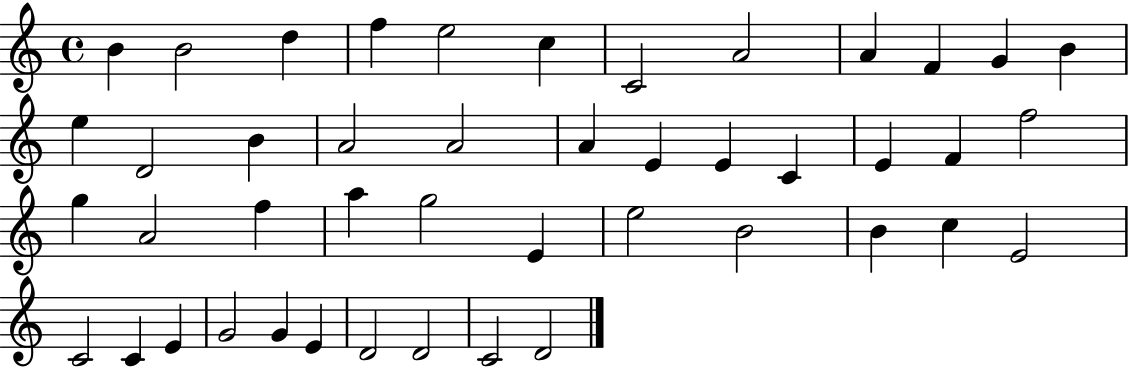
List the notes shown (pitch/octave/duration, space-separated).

B4/q B4/h D5/q F5/q E5/h C5/q C4/h A4/h A4/q F4/q G4/q B4/q E5/q D4/h B4/q A4/h A4/h A4/q E4/q E4/q C4/q E4/q F4/q F5/h G5/q A4/h F5/q A5/q G5/h E4/q E5/h B4/h B4/q C5/q E4/h C4/h C4/q E4/q G4/h G4/q E4/q D4/h D4/h C4/h D4/h